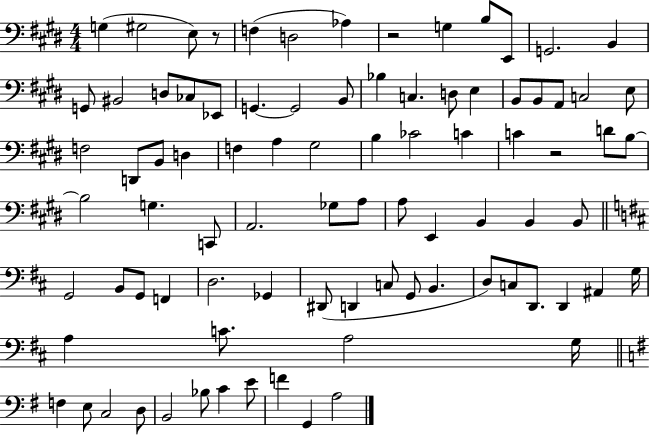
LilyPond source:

{
  \clef bass
  \numericTimeSignature
  \time 4/4
  \key e \major
  g4( gis2 e8) r8 | f4( d2 aes4) | r2 g4 b8 e,8 | g,2. b,4 | \break g,8 bis,2 d8 ces8 ees,8 | g,4.~ g,2 b,8 | bes4 c4. d8 e4 | b,8 b,8 a,8 c2 e8 | \break f2 d,8 b,8 d4 | f4 a4 gis2 | b4 ces'2 c'4 | c'4 r2 d'8 b8~ | \break b2 g4. c,8 | a,2. ges8 a8 | a8 e,4 b,4 b,4 b,8 | \bar "||" \break \key d \major g,2 b,8 g,8 f,4 | d2. ges,4 | dis,8( d,4 c8 g,8 b,4. | d8) c8 d,8. d,4 ais,4 g16 | \break a4 c'8. a2 g16 | \bar "||" \break \key g \major f4 e8 c2 d8 | b,2 bes8 c'4 e'8 | f'4 g,4 a2 | \bar "|."
}